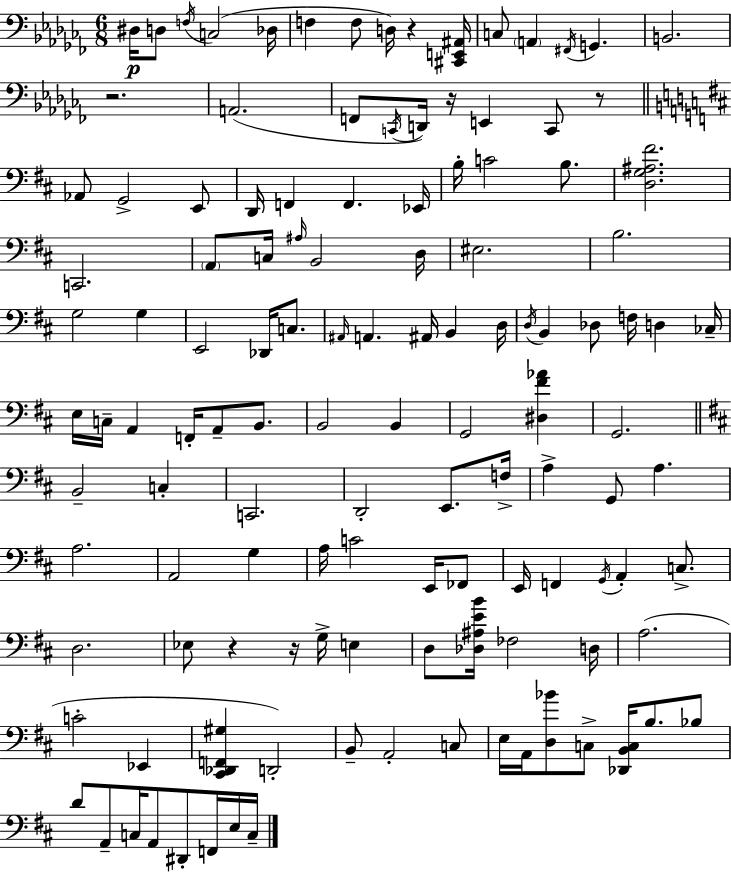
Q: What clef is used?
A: bass